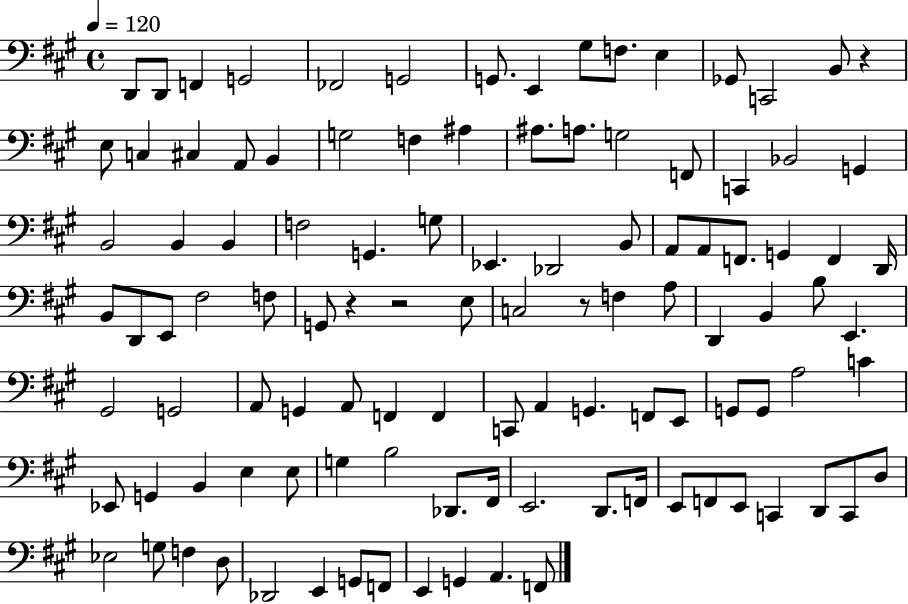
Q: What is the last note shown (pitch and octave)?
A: F2